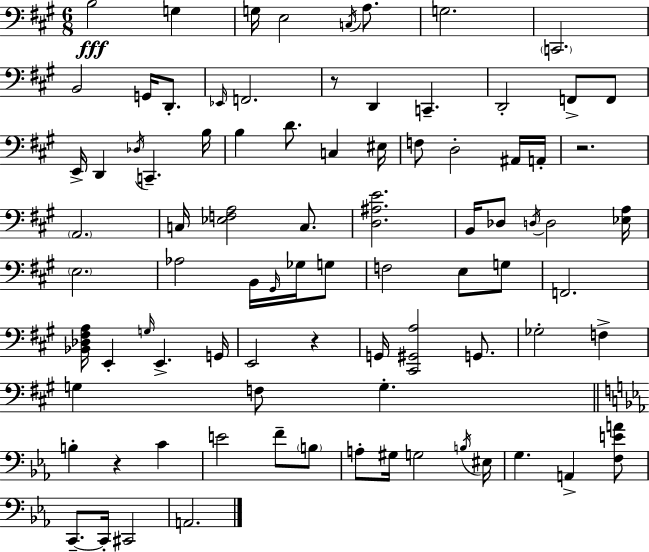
{
  \clef bass
  \numericTimeSignature
  \time 6/8
  \key a \major
  b2\fff g4 | g16 e2 \acciaccatura { c16 } a8. | g2. | \parenthesize c,2. | \break b,2 g,16 d,8.-. | \grace { ees,16 } f,2. | r8 d,4 c,4.-- | d,2-. f,8-> f,8 | \break e,16-> d,4 \acciaccatura { des16 } c,4.-- b16 | b4 d'8. c4 eis16 | f8 d2-. ais,16 a,16-. | r2. | \break \parenthesize a,2. | c16 <ees f a>2 c8. | <d ais e'>2. | b,16 des8 \acciaccatura { d16 } d2 <ees a>16 | \break \parenthesize e2. | aes2 b,16 \grace { gis,16 } ges16 g8 | f2 e8 g8 | f,2. | \break <bes, des fis a>16 e,4-. \grace { g16 } e,4.-> g,16 | e,2 r4 | g,16 <cis, gis, a>2 g,8. | ges2-. f4-> | \break g4 f8 g4.-. | \bar "||" \break \key c \minor b4-. r4 c'4 | e'2 f'8-- \parenthesize b8 | a8-. gis16 g2 \acciaccatura { b16 } eis16 | g4. a,4-> <f e' a'>8 | \break c,8.--~ c,16-. cis,2 | a,2. | \bar "|."
}